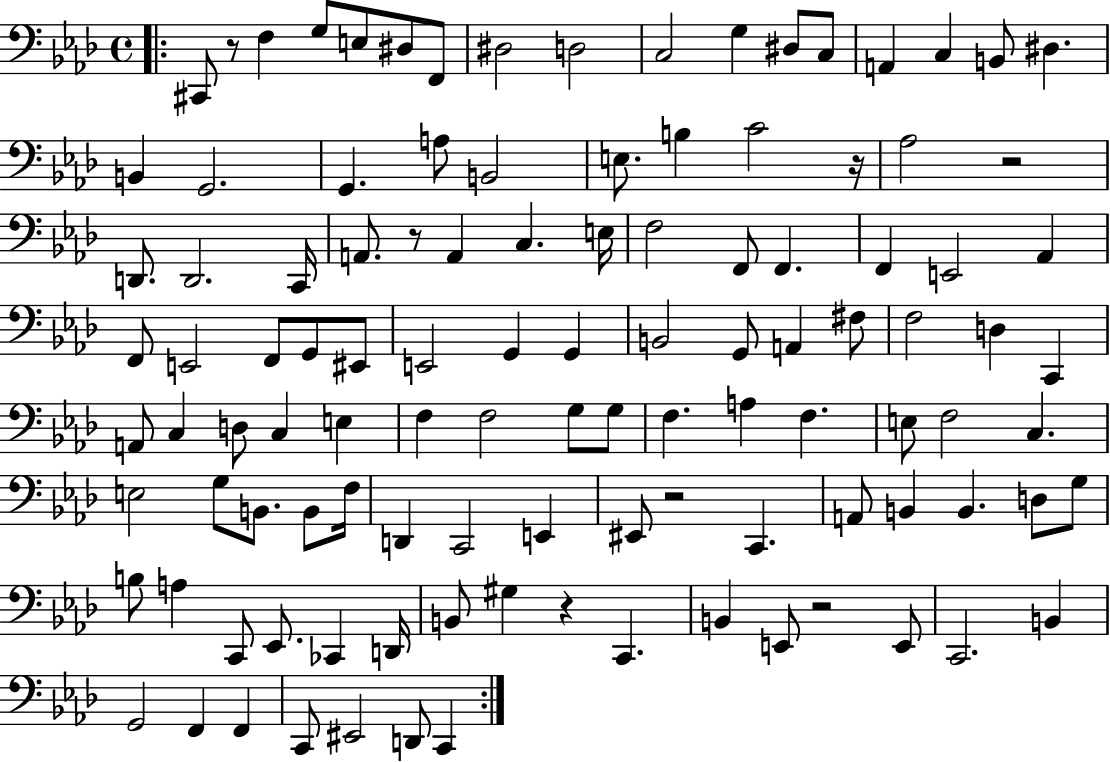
C#2/e R/e F3/q G3/e E3/e D#3/e F2/e D#3/h D3/h C3/h G3/q D#3/e C3/e A2/q C3/q B2/e D#3/q. B2/q G2/h. G2/q. A3/e B2/h E3/e. B3/q C4/h R/s Ab3/h R/h D2/e. D2/h. C2/s A2/e. R/e A2/q C3/q. E3/s F3/h F2/e F2/q. F2/q E2/h Ab2/q F2/e E2/h F2/e G2/e E#2/e E2/h G2/q G2/q B2/h G2/e A2/q F#3/e F3/h D3/q C2/q A2/e C3/q D3/e C3/q E3/q F3/q F3/h G3/e G3/e F3/q. A3/q F3/q. E3/e F3/h C3/q. E3/h G3/e B2/e. B2/e F3/s D2/q C2/h E2/q E#2/e R/h C2/q. A2/e B2/q B2/q. D3/e G3/e B3/e A3/q C2/e Eb2/e. Cb2/q D2/s B2/e G#3/q R/q C2/q. B2/q E2/e R/h E2/e C2/h. B2/q G2/h F2/q F2/q C2/e E#2/h D2/e C2/q